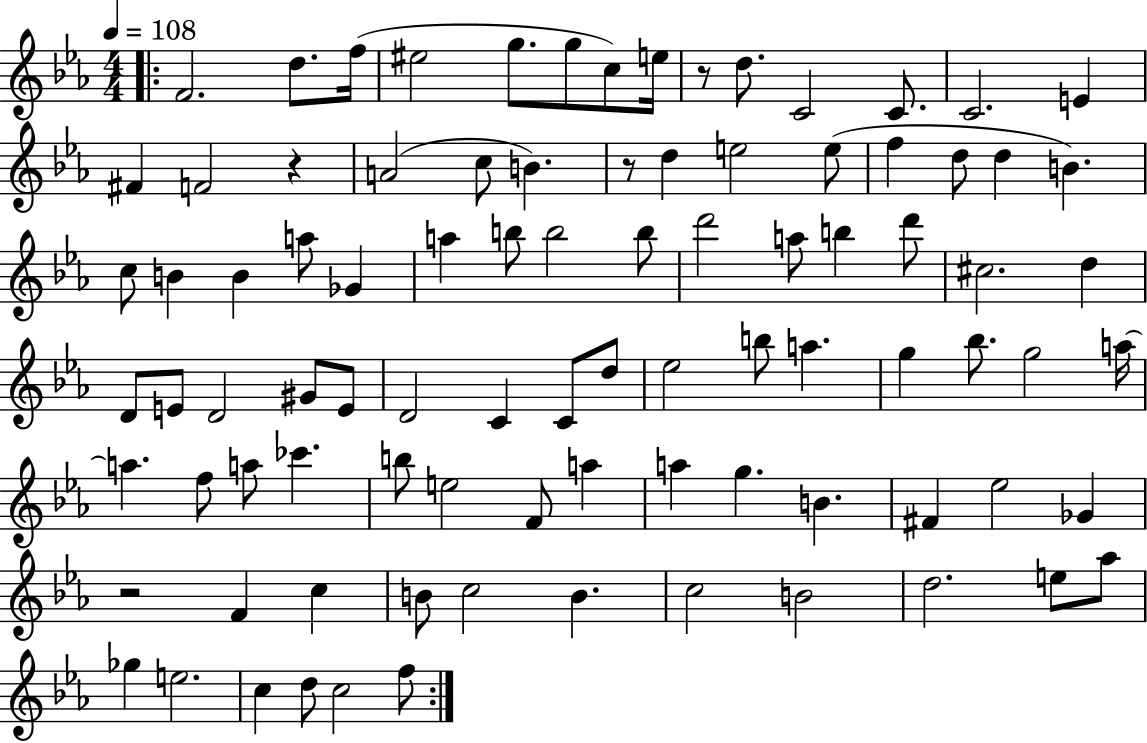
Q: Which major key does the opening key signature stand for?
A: Eb major